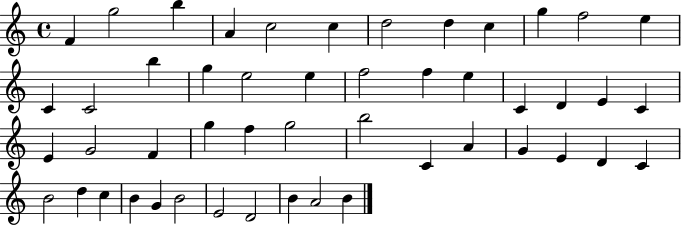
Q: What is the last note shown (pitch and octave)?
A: B4